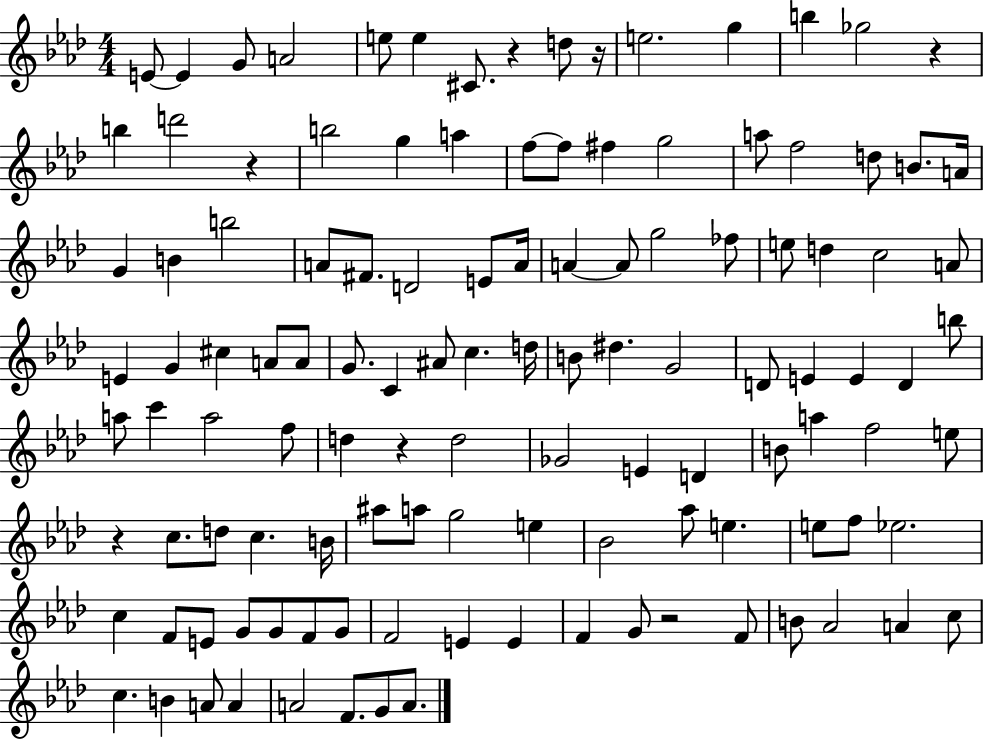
E4/e E4/q G4/e A4/h E5/e E5/q C#4/e. R/q D5/e R/s E5/h. G5/q B5/q Gb5/h R/q B5/q D6/h R/q B5/h G5/q A5/q F5/e F5/e F#5/q G5/h A5/e F5/h D5/e B4/e. A4/s G4/q B4/q B5/h A4/e F#4/e. D4/h E4/e A4/s A4/q A4/e G5/h Fb5/e E5/e D5/q C5/h A4/e E4/q G4/q C#5/q A4/e A4/e G4/e. C4/q A#4/e C5/q. D5/s B4/e D#5/q. G4/h D4/e E4/q E4/q D4/q B5/e A5/e C6/q A5/h F5/e D5/q R/q D5/h Gb4/h E4/q D4/q B4/e A5/q F5/h E5/e R/q C5/e. D5/e C5/q. B4/s A#5/e A5/e G5/h E5/q Bb4/h Ab5/e E5/q. E5/e F5/e Eb5/h. C5/q F4/e E4/e G4/e G4/e F4/e G4/e F4/h E4/q E4/q F4/q G4/e R/h F4/e B4/e Ab4/h A4/q C5/e C5/q. B4/q A4/e A4/q A4/h F4/e. G4/e A4/e.